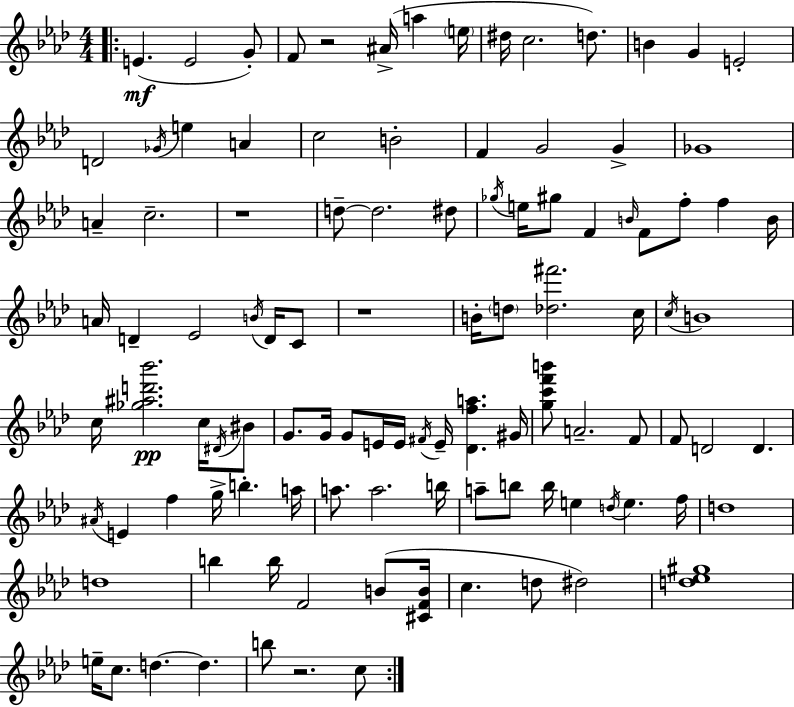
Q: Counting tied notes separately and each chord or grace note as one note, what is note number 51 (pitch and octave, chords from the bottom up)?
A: [Gb5,A#5,D6,Bb6]